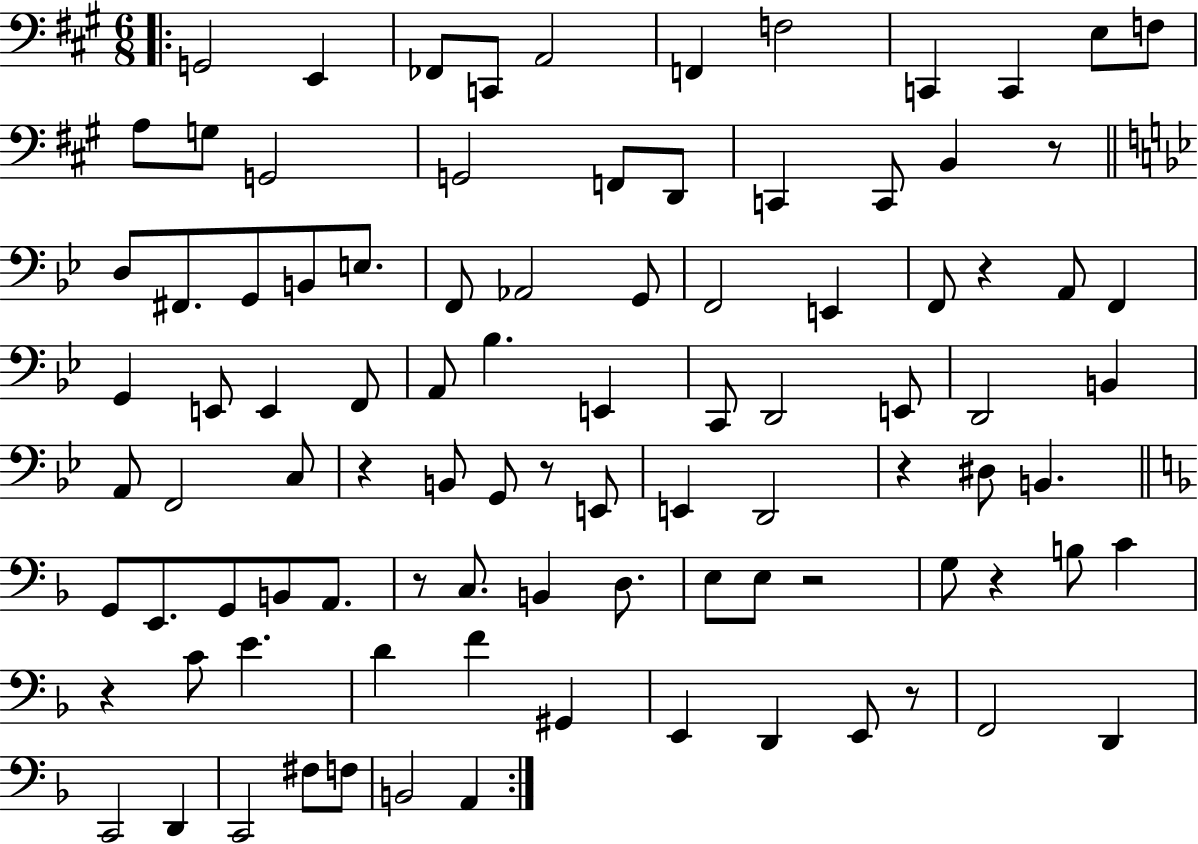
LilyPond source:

{
  \clef bass
  \numericTimeSignature
  \time 6/8
  \key a \major
  \repeat volta 2 { \bar ".|:" g,2 e,4 | fes,8 c,8 a,2 | f,4 f2 | c,4 c,4 e8 f8 | \break a8 g8 g,2 | g,2 f,8 d,8 | c,4 c,8 b,4 r8 | \bar "||" \break \key g \minor d8 fis,8. g,8 b,8 e8. | f,8 aes,2 g,8 | f,2 e,4 | f,8 r4 a,8 f,4 | \break g,4 e,8 e,4 f,8 | a,8 bes4. e,4 | c,8 d,2 e,8 | d,2 b,4 | \break a,8 f,2 c8 | r4 b,8 g,8 r8 e,8 | e,4 d,2 | r4 dis8 b,4. | \break \bar "||" \break \key d \minor g,8 e,8. g,8 b,8 a,8. | r8 c8. b,4 d8. | e8 e8 r2 | g8 r4 b8 c'4 | \break r4 c'8 e'4. | d'4 f'4 gis,4 | e,4 d,4 e,8 r8 | f,2 d,4 | \break c,2 d,4 | c,2 fis8 f8 | b,2 a,4 | }
}